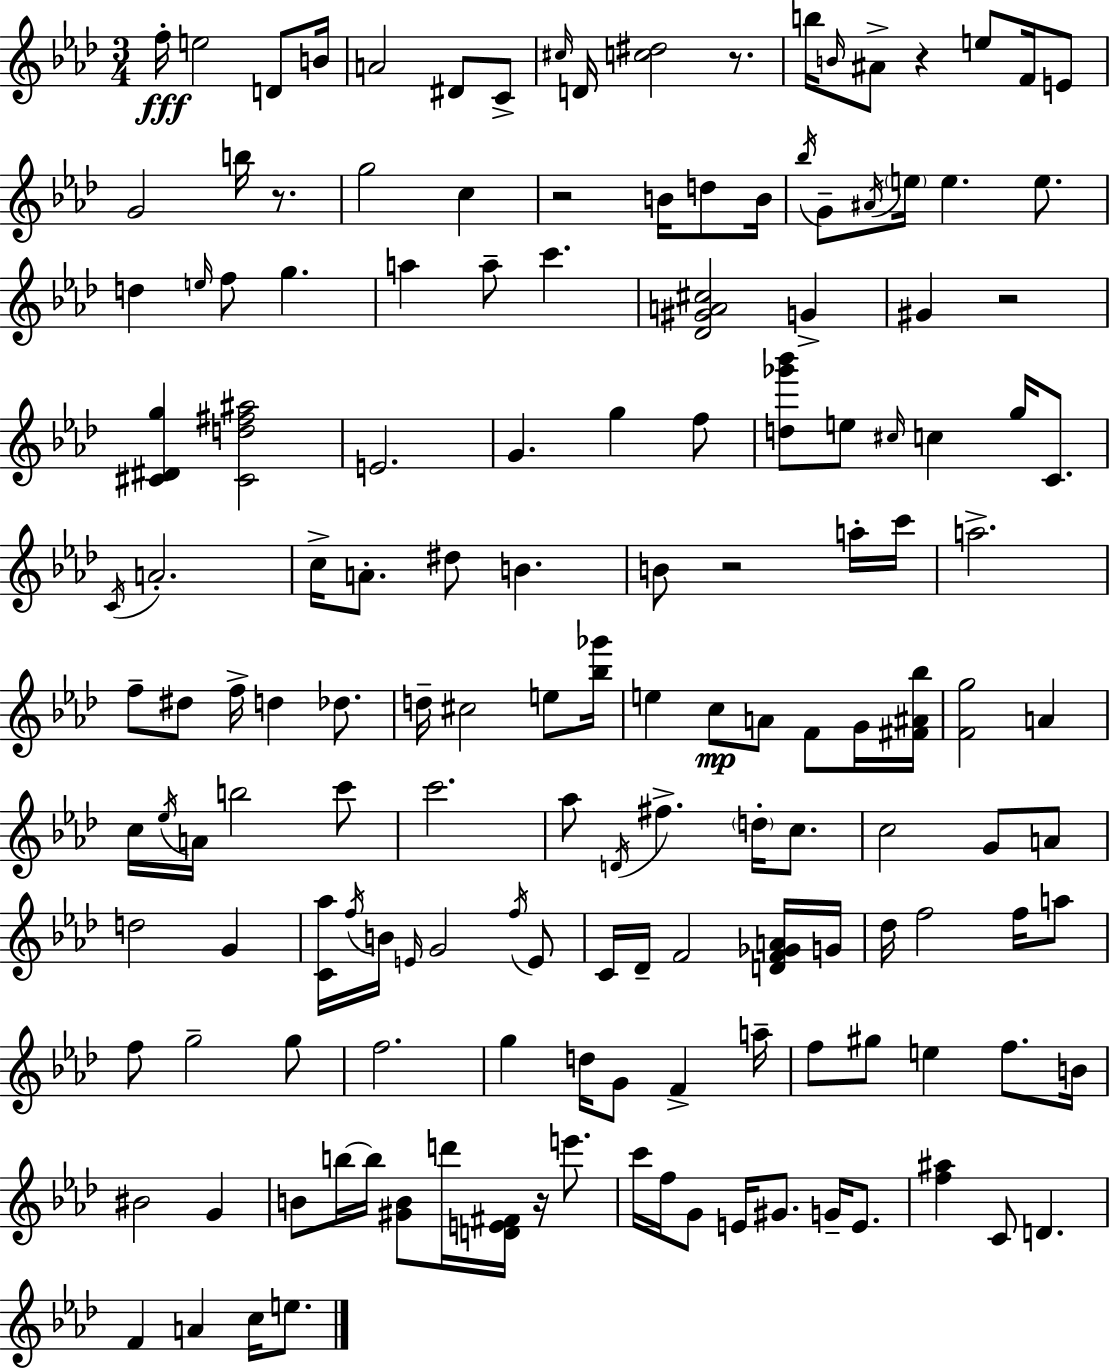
X:1
T:
M:3/4
L:1/8
K:Ab
!fff!.f/2 =e4 =D =B/2 | =A4 ^D !accent!C | {^c/2} =D/2 [=c^d]4 z3/2 | =b/2 {=B/2} !accent!^A z2 =e F/2 =E |
G4 =b/2 z3/2 | g4 c2 | z4 =B/2 =d =B/2 | {/b/2} !tenuto!G {/^A/2} =e/2 =e3 =e3/2 |
=d2 {=e/2} f g3 | =a2 !tenuto!=a c'3 | [D^G=A^c]4 !accent!=G2 | ^G2 z4 |
[^C^Dg]2 [^C=d^f^a]4 | =E6 | G3 g2 f | [=d_g'b'] =e {^c/2} =c2 =g/2 =C3/2 |
{/C/2} .=A6 | !accent!c/2 .=A3/2 ^d =B3 | =B z4 .=a/2 c'/2 | !accent!=a6 |
!tenuto!f ^d !accent!f/2 =d2 _d3/2 | !tenuto!=d/2 ^c4 =e [b_g']/2 | =e2 !mp!c =A F G/2 [^F^Ab]/2 | [Fg]4 =A2 |
c/2 {/e/2} =A/2 =b4 c' | c'6 | a {/=D/2} !accent!^f3 .=d/2 c3/2 | c4 G =A |
=d4 G2 | [Ca]/2 {/f/2} =B/2 {=E/2} G4 {/f/2} =E | C/2 !tenuto!D/2 F4 [=DF_G=A]/2 =G/2 | d/2 f4 f/2 =a |
f !tenuto!g4 g | f6 | g2 =d/2 G !accent!F2 !tenuto!=a/2 | f ^g =e2 f3/2 =B/2 |
^B4 G2 | =B =b/2- =b/2 [^G=B] =d'/2 [=D=E^F]/2 z/2 =e'3/2 | c'/2 f/2 G =E/2 ^G3/2 !tenuto!=G/2 =E3/2 | [f^a]2 C =D3 |
F2 =A2 c/2 =e3/2 |]